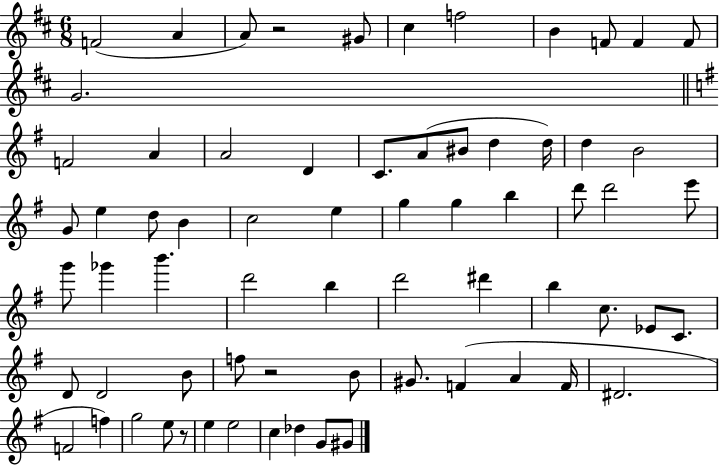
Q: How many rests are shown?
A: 3